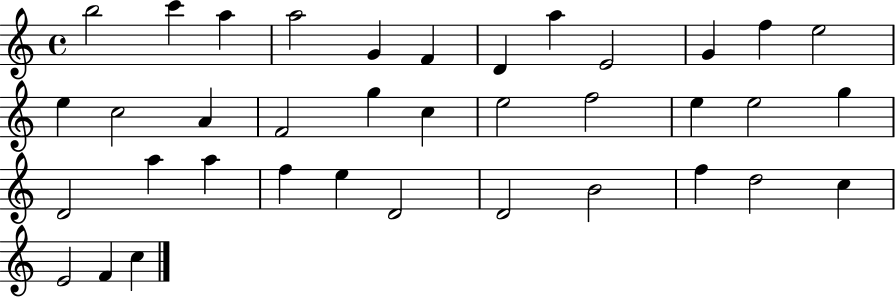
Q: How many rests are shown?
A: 0